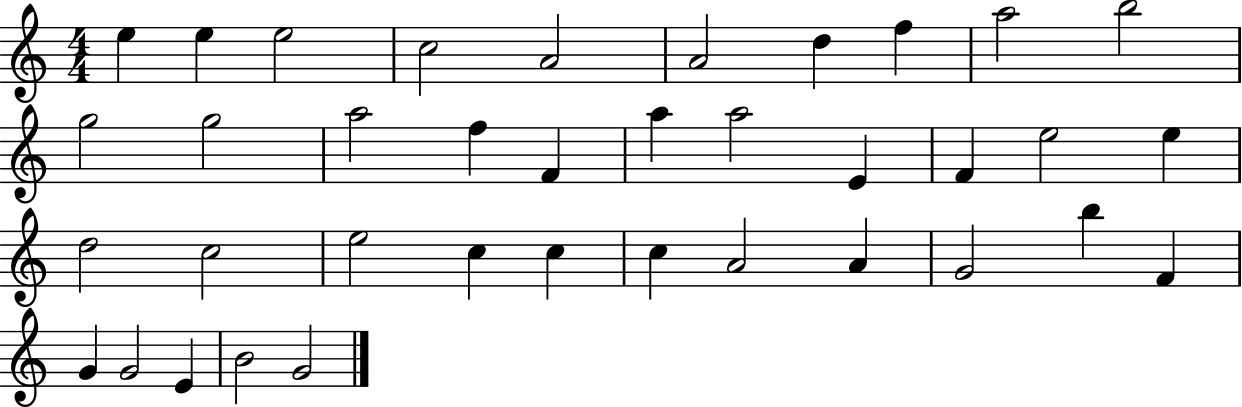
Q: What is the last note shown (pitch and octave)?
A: G4